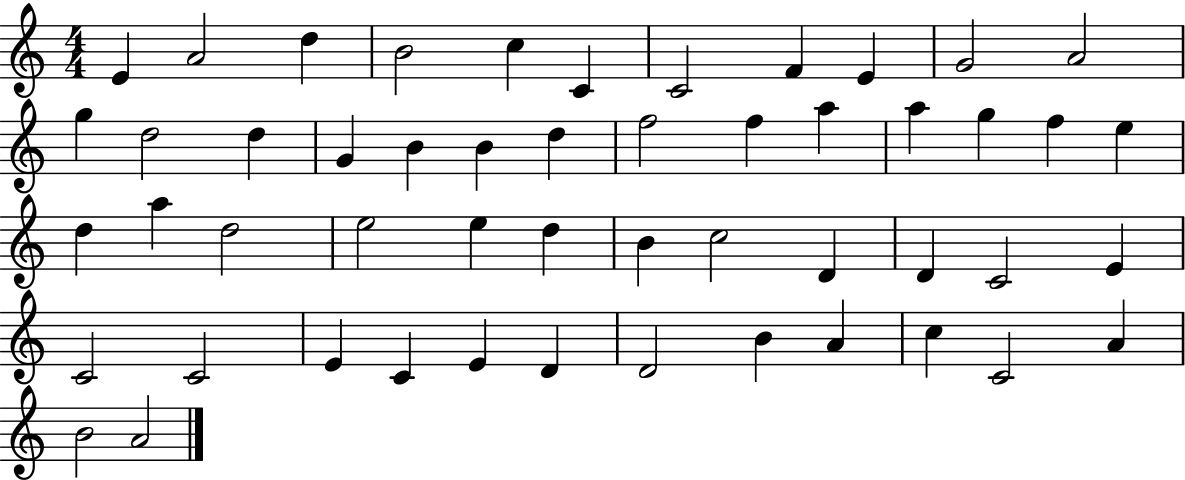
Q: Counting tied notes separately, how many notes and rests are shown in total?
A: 51